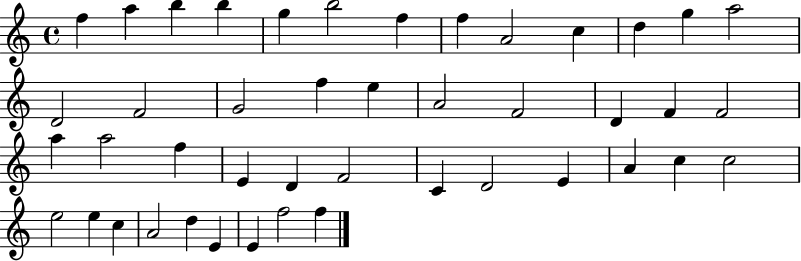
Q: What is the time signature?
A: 4/4